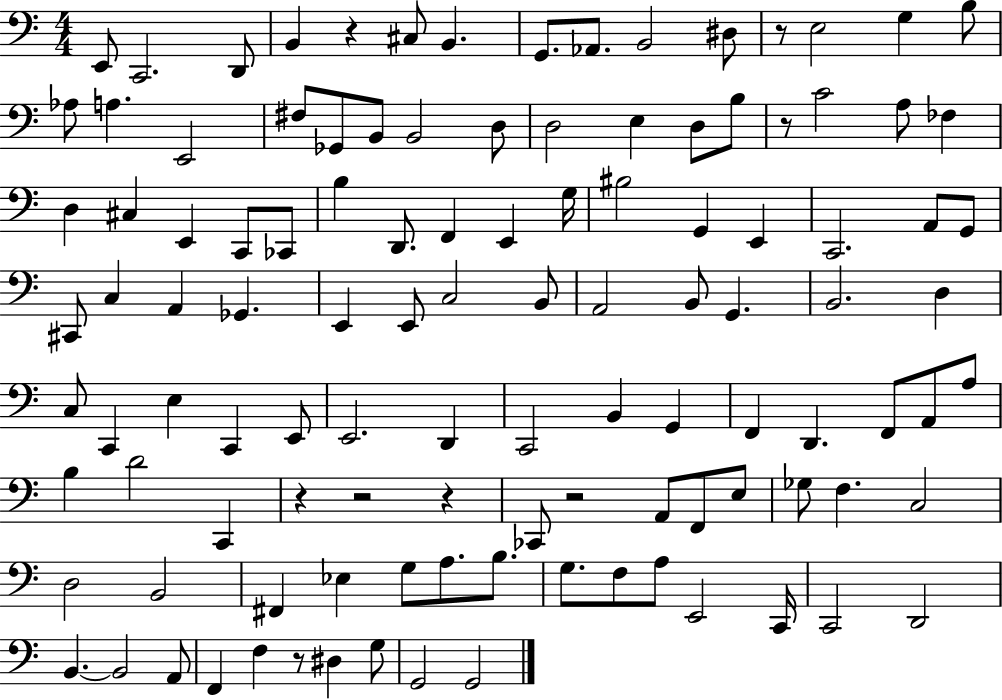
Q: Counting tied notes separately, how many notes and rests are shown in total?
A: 113